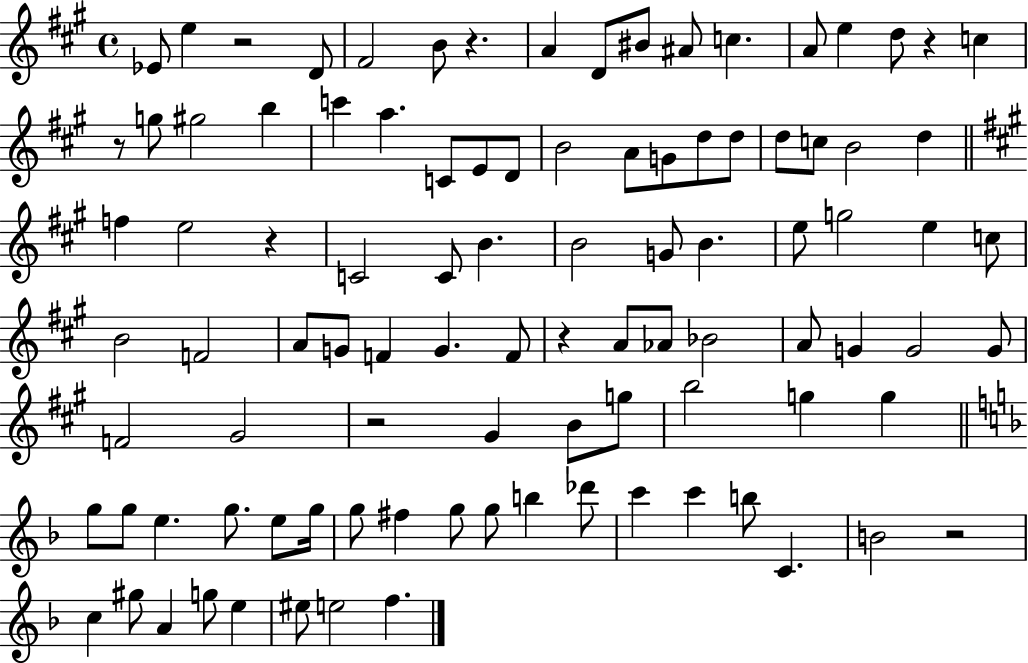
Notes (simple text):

Eb4/e E5/q R/h D4/e F#4/h B4/e R/q. A4/q D4/e B#4/e A#4/e C5/q. A4/e E5/q D5/e R/q C5/q R/e G5/e G#5/h B5/q C6/q A5/q. C4/e E4/e D4/e B4/h A4/e G4/e D5/e D5/e D5/e C5/e B4/h D5/q F5/q E5/h R/q C4/h C4/e B4/q. B4/h G4/e B4/q. E5/e G5/h E5/q C5/e B4/h F4/h A4/e G4/e F4/q G4/q. F4/e R/q A4/e Ab4/e Bb4/h A4/e G4/q G4/h G4/e F4/h G#4/h R/h G#4/q B4/e G5/e B5/h G5/q G5/q G5/e G5/e E5/q. G5/e. E5/e G5/s G5/e F#5/q G5/e G5/e B5/q Db6/e C6/q C6/q B5/e C4/q. B4/h R/h C5/q G#5/e A4/q G5/e E5/q E#5/e E5/h F5/q.